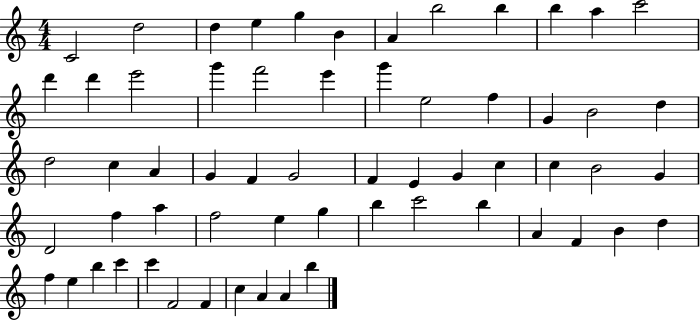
X:1
T:
M:4/4
L:1/8
K:C
C4 d4 | d2 e2 g2 B2 | A2 b4 b2 | b2 a2 c'4 |
d'2 d'2 e'4 | g'2 f'4 e'2 | g'2 e4 f2 | G2 B4 d2 |
d4 c2 A2 | G2 F2 G4 | F2 E2 G2 c2 | c2 B4 G2 |
D4 f2 a2 | f4 e2 g2 | b2 c'4 b2 | A2 F2 B2 d2 |
f2 e2 b2 c'2 | c'2 F4 F2 | c2 A2 A2 b2 |]